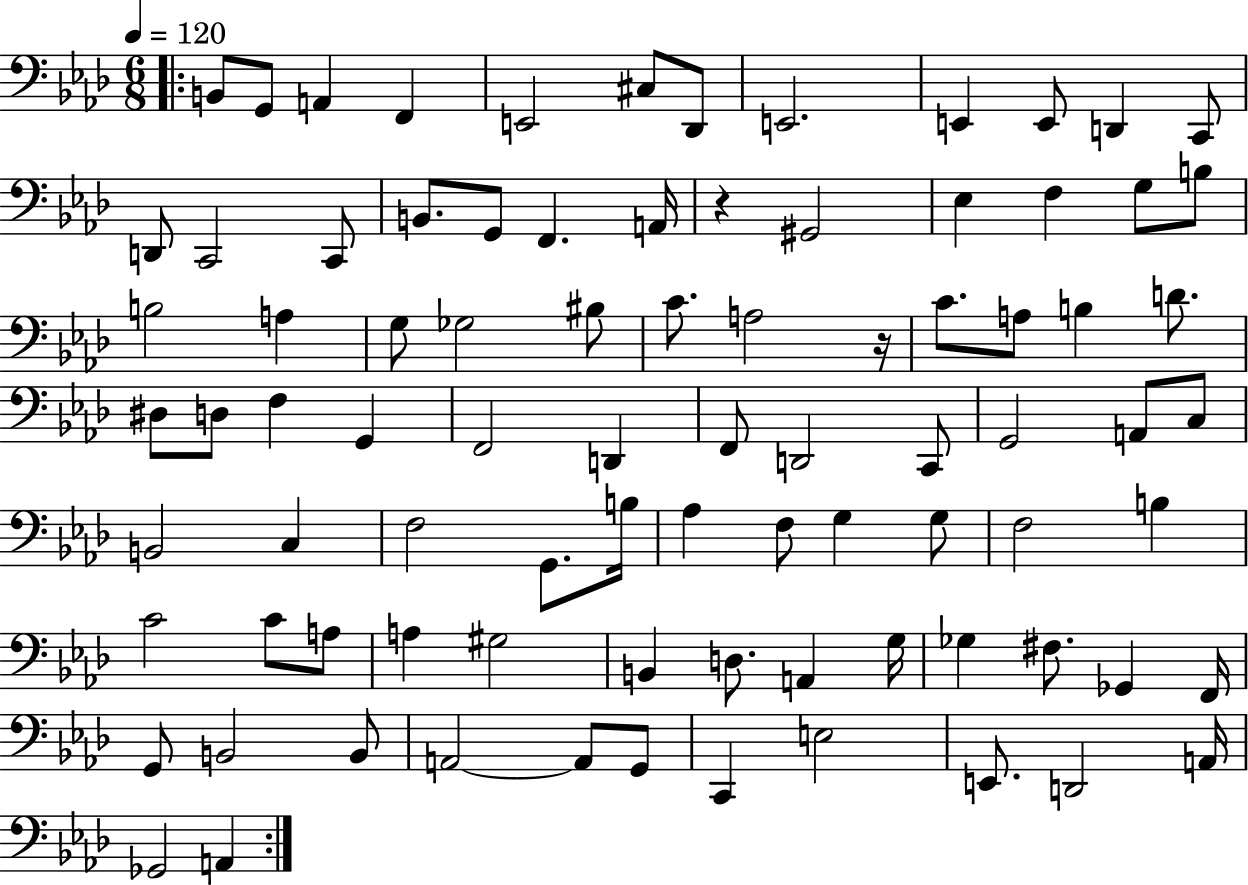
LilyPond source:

{
  \clef bass
  \numericTimeSignature
  \time 6/8
  \key aes \major
  \tempo 4 = 120
  \repeat volta 2 { \bar ".|:" b,8 g,8 a,4 f,4 | e,2 cis8 des,8 | e,2. | e,4 e,8 d,4 c,8 | \break d,8 c,2 c,8 | b,8. g,8 f,4. a,16 | r4 gis,2 | ees4 f4 g8 b8 | \break b2 a4 | g8 ges2 bis8 | c'8. a2 r16 | c'8. a8 b4 d'8. | \break dis8 d8 f4 g,4 | f,2 d,4 | f,8 d,2 c,8 | g,2 a,8 c8 | \break b,2 c4 | f2 g,8. b16 | aes4 f8 g4 g8 | f2 b4 | \break c'2 c'8 a8 | a4 gis2 | b,4 d8. a,4 g16 | ges4 fis8. ges,4 f,16 | \break g,8 b,2 b,8 | a,2~ a,8 g,8 | c,4 e2 | e,8. d,2 a,16 | \break ges,2 a,4 | }
}